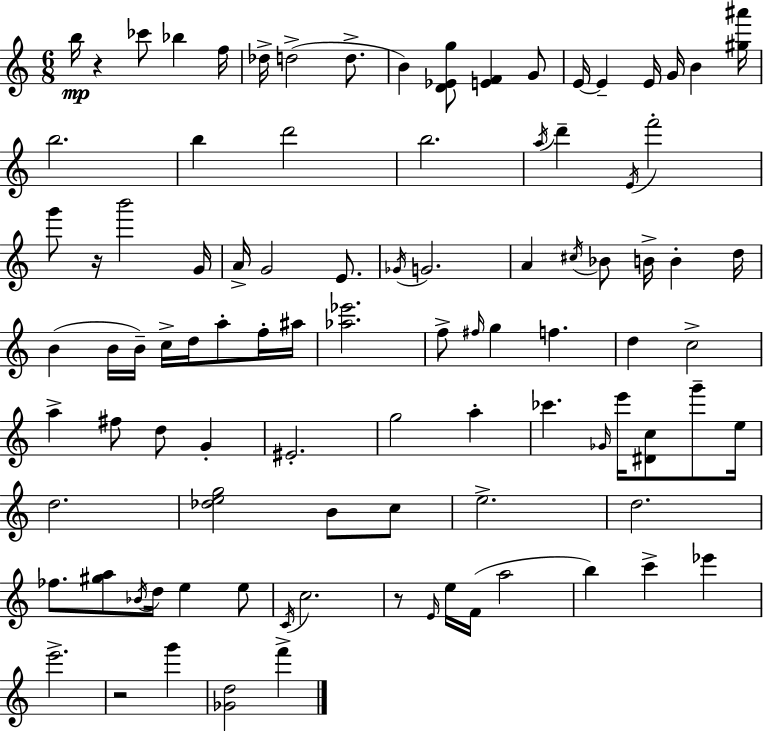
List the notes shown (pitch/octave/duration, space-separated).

B5/s R/q Cb6/e Bb5/q F5/s Db5/s D5/h D5/e. B4/q [D4,Eb4,G5]/e [E4,F4]/q G4/e E4/s E4/q E4/s G4/s B4/q [G#5,A#6]/s B5/h. B5/q D6/h B5/h. {A5/s} D6/q {E4/s} F6/h G6/e R/s B6/h G4/s A4/s G4/h E4/e. {Gb4/s} G4/h. A4/q {C#5/s} Bb4/e B4/s B4/q D5/s B4/q B4/s B4/s C5/s D5/s A5/e F5/s A#5/s [Ab5,Eb6]/h. F5/e {F#5/s} G5/q F5/q. D5/q C5/h A5/q F#5/e D5/e G4/q E#4/h. G5/h A5/q Cb6/q. {Gb4/s} E6/s [D#4,C5]/e G6/e E5/s D5/h. [Db5,E5,G5]/h B4/e C5/e E5/h. D5/h. Fb5/e. [G#5,A5]/e {Bb4/s} D5/s E5/q E5/e {C4/s} C5/h. R/e {E4/s} E5/s F4/s A5/h B5/q C6/q Eb6/q E6/h. R/h G6/q [Gb4,D5]/h F6/q